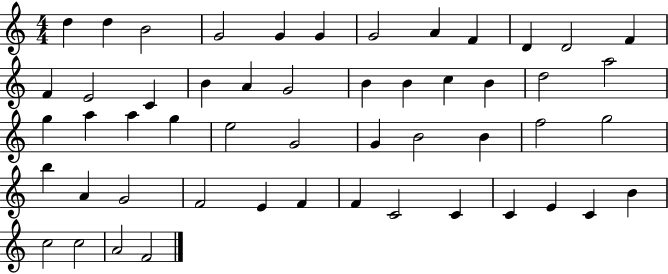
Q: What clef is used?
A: treble